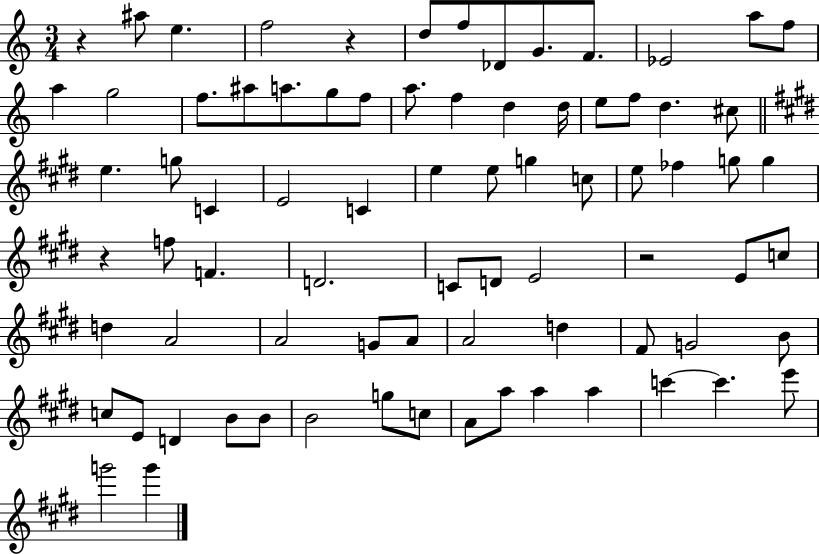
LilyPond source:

{
  \clef treble
  \numericTimeSignature
  \time 3/4
  \key c \major
  r4 ais''8 e''4. | f''2 r4 | d''8 f''8 des'8 g'8. f'8. | ees'2 a''8 f''8 | \break a''4 g''2 | f''8. ais''8 a''8. g''8 f''8 | a''8. f''4 d''4 d''16 | e''8 f''8 d''4. cis''8 | \break \bar "||" \break \key e \major e''4. g''8 c'4 | e'2 c'4 | e''4 e''8 g''4 c''8 | e''8 fes''4 g''8 g''4 | \break r4 f''8 f'4. | d'2. | c'8 d'8 e'2 | r2 e'8 c''8 | \break d''4 a'2 | a'2 g'8 a'8 | a'2 d''4 | fis'8 g'2 b'8 | \break c''8 e'8 d'4 b'8 b'8 | b'2 g''8 c''8 | a'8 a''8 a''4 a''4 | c'''4~ c'''4. e'''8 | \break g'''2 g'''4 | \bar "|."
}